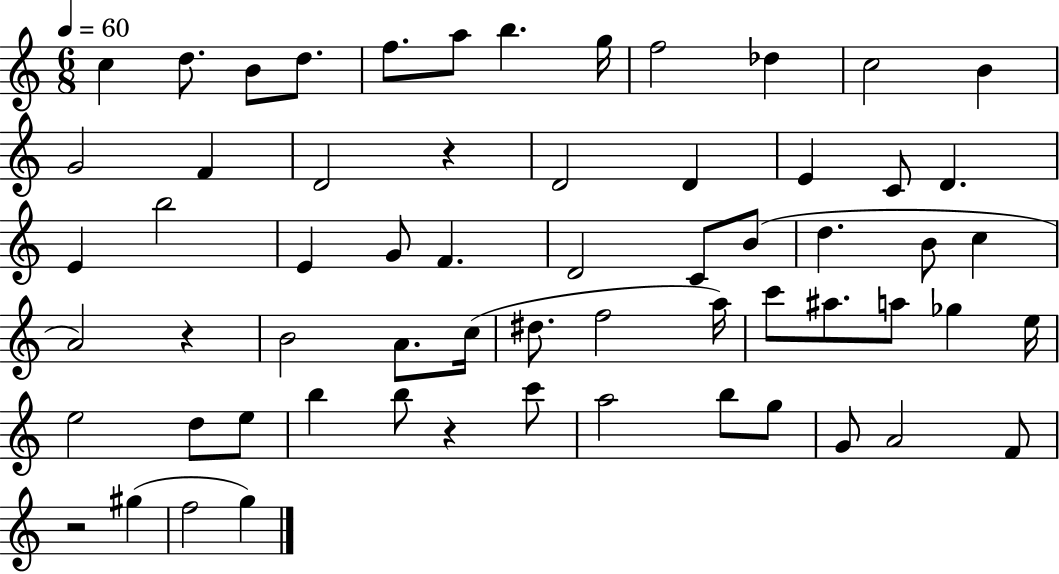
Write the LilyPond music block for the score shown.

{
  \clef treble
  \numericTimeSignature
  \time 6/8
  \key c \major
  \tempo 4 = 60
  c''4 d''8. b'8 d''8. | f''8. a''8 b''4. g''16 | f''2 des''4 | c''2 b'4 | \break g'2 f'4 | d'2 r4 | d'2 d'4 | e'4 c'8 d'4. | \break e'4 b''2 | e'4 g'8 f'4. | d'2 c'8 b'8( | d''4. b'8 c''4 | \break a'2) r4 | b'2 a'8. c''16( | dis''8. f''2 a''16) | c'''8 ais''8. a''8 ges''4 e''16 | \break e''2 d''8 e''8 | b''4 b''8 r4 c'''8 | a''2 b''8 g''8 | g'8 a'2 f'8 | \break r2 gis''4( | f''2 g''4) | \bar "|."
}